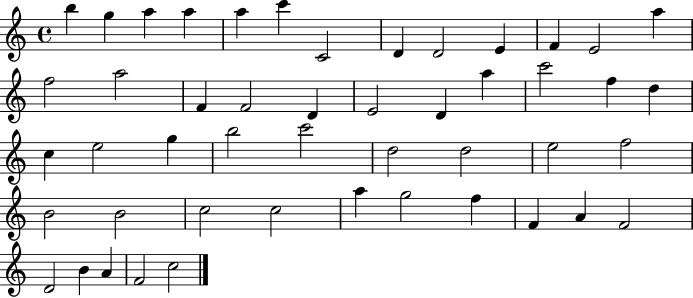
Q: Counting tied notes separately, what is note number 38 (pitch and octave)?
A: A5